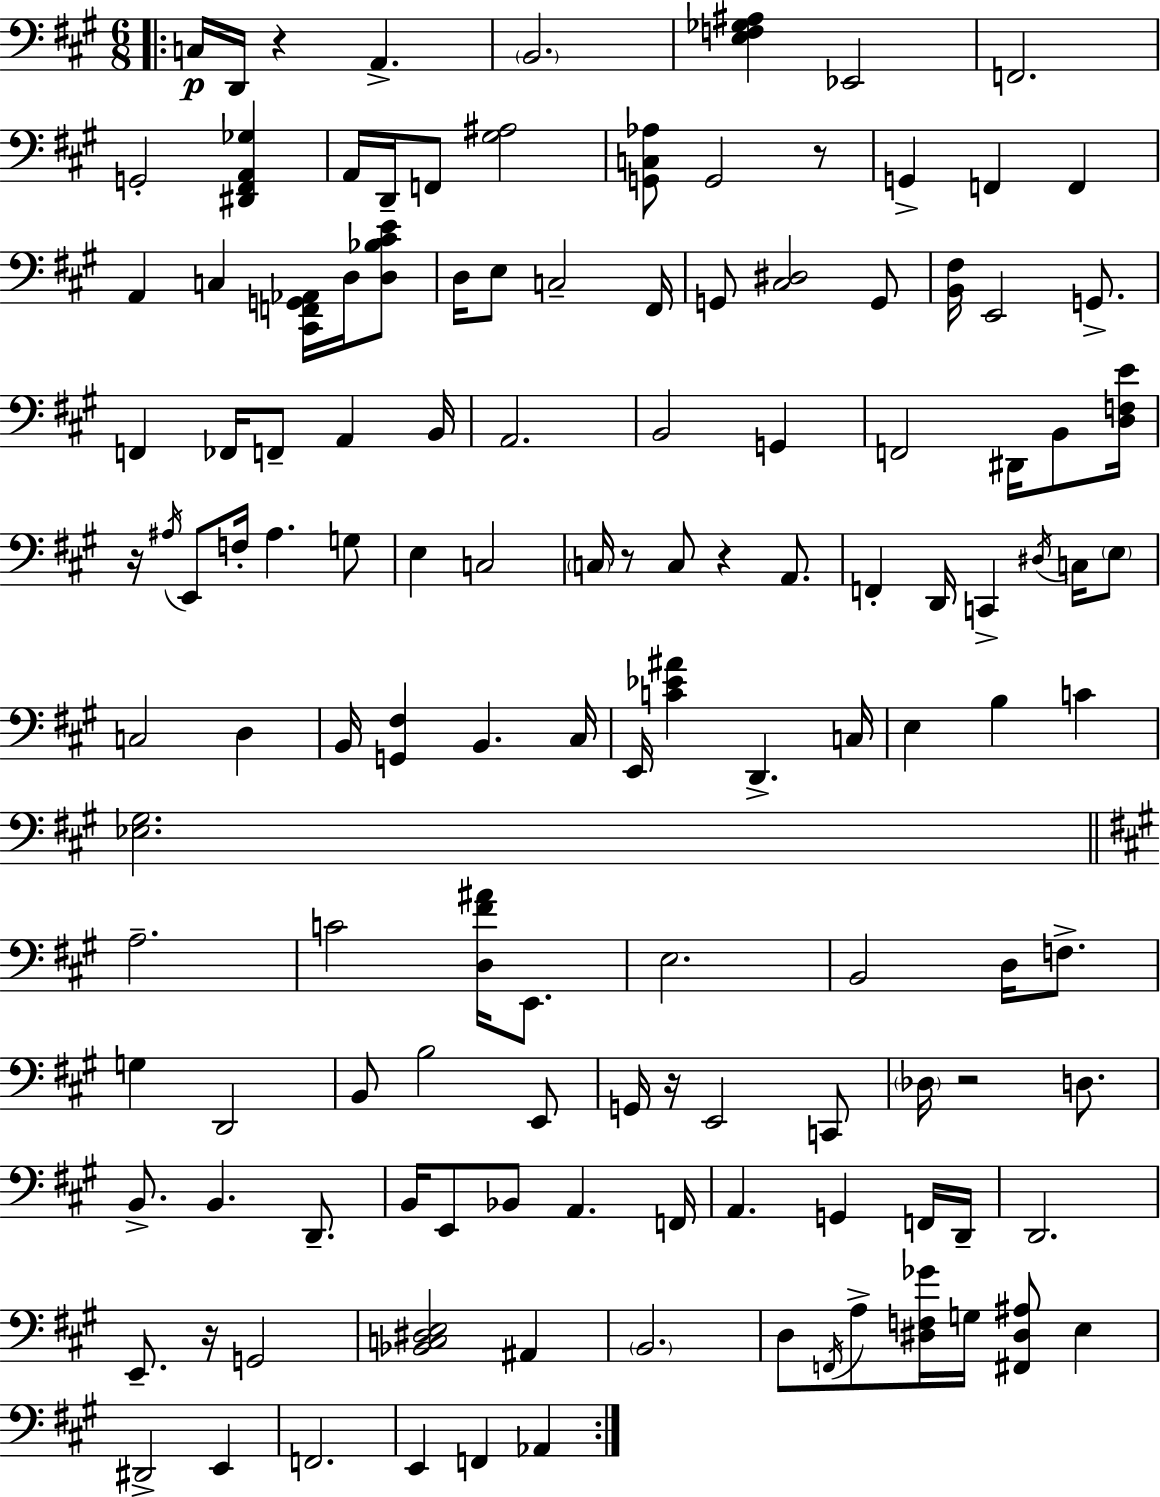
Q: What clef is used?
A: bass